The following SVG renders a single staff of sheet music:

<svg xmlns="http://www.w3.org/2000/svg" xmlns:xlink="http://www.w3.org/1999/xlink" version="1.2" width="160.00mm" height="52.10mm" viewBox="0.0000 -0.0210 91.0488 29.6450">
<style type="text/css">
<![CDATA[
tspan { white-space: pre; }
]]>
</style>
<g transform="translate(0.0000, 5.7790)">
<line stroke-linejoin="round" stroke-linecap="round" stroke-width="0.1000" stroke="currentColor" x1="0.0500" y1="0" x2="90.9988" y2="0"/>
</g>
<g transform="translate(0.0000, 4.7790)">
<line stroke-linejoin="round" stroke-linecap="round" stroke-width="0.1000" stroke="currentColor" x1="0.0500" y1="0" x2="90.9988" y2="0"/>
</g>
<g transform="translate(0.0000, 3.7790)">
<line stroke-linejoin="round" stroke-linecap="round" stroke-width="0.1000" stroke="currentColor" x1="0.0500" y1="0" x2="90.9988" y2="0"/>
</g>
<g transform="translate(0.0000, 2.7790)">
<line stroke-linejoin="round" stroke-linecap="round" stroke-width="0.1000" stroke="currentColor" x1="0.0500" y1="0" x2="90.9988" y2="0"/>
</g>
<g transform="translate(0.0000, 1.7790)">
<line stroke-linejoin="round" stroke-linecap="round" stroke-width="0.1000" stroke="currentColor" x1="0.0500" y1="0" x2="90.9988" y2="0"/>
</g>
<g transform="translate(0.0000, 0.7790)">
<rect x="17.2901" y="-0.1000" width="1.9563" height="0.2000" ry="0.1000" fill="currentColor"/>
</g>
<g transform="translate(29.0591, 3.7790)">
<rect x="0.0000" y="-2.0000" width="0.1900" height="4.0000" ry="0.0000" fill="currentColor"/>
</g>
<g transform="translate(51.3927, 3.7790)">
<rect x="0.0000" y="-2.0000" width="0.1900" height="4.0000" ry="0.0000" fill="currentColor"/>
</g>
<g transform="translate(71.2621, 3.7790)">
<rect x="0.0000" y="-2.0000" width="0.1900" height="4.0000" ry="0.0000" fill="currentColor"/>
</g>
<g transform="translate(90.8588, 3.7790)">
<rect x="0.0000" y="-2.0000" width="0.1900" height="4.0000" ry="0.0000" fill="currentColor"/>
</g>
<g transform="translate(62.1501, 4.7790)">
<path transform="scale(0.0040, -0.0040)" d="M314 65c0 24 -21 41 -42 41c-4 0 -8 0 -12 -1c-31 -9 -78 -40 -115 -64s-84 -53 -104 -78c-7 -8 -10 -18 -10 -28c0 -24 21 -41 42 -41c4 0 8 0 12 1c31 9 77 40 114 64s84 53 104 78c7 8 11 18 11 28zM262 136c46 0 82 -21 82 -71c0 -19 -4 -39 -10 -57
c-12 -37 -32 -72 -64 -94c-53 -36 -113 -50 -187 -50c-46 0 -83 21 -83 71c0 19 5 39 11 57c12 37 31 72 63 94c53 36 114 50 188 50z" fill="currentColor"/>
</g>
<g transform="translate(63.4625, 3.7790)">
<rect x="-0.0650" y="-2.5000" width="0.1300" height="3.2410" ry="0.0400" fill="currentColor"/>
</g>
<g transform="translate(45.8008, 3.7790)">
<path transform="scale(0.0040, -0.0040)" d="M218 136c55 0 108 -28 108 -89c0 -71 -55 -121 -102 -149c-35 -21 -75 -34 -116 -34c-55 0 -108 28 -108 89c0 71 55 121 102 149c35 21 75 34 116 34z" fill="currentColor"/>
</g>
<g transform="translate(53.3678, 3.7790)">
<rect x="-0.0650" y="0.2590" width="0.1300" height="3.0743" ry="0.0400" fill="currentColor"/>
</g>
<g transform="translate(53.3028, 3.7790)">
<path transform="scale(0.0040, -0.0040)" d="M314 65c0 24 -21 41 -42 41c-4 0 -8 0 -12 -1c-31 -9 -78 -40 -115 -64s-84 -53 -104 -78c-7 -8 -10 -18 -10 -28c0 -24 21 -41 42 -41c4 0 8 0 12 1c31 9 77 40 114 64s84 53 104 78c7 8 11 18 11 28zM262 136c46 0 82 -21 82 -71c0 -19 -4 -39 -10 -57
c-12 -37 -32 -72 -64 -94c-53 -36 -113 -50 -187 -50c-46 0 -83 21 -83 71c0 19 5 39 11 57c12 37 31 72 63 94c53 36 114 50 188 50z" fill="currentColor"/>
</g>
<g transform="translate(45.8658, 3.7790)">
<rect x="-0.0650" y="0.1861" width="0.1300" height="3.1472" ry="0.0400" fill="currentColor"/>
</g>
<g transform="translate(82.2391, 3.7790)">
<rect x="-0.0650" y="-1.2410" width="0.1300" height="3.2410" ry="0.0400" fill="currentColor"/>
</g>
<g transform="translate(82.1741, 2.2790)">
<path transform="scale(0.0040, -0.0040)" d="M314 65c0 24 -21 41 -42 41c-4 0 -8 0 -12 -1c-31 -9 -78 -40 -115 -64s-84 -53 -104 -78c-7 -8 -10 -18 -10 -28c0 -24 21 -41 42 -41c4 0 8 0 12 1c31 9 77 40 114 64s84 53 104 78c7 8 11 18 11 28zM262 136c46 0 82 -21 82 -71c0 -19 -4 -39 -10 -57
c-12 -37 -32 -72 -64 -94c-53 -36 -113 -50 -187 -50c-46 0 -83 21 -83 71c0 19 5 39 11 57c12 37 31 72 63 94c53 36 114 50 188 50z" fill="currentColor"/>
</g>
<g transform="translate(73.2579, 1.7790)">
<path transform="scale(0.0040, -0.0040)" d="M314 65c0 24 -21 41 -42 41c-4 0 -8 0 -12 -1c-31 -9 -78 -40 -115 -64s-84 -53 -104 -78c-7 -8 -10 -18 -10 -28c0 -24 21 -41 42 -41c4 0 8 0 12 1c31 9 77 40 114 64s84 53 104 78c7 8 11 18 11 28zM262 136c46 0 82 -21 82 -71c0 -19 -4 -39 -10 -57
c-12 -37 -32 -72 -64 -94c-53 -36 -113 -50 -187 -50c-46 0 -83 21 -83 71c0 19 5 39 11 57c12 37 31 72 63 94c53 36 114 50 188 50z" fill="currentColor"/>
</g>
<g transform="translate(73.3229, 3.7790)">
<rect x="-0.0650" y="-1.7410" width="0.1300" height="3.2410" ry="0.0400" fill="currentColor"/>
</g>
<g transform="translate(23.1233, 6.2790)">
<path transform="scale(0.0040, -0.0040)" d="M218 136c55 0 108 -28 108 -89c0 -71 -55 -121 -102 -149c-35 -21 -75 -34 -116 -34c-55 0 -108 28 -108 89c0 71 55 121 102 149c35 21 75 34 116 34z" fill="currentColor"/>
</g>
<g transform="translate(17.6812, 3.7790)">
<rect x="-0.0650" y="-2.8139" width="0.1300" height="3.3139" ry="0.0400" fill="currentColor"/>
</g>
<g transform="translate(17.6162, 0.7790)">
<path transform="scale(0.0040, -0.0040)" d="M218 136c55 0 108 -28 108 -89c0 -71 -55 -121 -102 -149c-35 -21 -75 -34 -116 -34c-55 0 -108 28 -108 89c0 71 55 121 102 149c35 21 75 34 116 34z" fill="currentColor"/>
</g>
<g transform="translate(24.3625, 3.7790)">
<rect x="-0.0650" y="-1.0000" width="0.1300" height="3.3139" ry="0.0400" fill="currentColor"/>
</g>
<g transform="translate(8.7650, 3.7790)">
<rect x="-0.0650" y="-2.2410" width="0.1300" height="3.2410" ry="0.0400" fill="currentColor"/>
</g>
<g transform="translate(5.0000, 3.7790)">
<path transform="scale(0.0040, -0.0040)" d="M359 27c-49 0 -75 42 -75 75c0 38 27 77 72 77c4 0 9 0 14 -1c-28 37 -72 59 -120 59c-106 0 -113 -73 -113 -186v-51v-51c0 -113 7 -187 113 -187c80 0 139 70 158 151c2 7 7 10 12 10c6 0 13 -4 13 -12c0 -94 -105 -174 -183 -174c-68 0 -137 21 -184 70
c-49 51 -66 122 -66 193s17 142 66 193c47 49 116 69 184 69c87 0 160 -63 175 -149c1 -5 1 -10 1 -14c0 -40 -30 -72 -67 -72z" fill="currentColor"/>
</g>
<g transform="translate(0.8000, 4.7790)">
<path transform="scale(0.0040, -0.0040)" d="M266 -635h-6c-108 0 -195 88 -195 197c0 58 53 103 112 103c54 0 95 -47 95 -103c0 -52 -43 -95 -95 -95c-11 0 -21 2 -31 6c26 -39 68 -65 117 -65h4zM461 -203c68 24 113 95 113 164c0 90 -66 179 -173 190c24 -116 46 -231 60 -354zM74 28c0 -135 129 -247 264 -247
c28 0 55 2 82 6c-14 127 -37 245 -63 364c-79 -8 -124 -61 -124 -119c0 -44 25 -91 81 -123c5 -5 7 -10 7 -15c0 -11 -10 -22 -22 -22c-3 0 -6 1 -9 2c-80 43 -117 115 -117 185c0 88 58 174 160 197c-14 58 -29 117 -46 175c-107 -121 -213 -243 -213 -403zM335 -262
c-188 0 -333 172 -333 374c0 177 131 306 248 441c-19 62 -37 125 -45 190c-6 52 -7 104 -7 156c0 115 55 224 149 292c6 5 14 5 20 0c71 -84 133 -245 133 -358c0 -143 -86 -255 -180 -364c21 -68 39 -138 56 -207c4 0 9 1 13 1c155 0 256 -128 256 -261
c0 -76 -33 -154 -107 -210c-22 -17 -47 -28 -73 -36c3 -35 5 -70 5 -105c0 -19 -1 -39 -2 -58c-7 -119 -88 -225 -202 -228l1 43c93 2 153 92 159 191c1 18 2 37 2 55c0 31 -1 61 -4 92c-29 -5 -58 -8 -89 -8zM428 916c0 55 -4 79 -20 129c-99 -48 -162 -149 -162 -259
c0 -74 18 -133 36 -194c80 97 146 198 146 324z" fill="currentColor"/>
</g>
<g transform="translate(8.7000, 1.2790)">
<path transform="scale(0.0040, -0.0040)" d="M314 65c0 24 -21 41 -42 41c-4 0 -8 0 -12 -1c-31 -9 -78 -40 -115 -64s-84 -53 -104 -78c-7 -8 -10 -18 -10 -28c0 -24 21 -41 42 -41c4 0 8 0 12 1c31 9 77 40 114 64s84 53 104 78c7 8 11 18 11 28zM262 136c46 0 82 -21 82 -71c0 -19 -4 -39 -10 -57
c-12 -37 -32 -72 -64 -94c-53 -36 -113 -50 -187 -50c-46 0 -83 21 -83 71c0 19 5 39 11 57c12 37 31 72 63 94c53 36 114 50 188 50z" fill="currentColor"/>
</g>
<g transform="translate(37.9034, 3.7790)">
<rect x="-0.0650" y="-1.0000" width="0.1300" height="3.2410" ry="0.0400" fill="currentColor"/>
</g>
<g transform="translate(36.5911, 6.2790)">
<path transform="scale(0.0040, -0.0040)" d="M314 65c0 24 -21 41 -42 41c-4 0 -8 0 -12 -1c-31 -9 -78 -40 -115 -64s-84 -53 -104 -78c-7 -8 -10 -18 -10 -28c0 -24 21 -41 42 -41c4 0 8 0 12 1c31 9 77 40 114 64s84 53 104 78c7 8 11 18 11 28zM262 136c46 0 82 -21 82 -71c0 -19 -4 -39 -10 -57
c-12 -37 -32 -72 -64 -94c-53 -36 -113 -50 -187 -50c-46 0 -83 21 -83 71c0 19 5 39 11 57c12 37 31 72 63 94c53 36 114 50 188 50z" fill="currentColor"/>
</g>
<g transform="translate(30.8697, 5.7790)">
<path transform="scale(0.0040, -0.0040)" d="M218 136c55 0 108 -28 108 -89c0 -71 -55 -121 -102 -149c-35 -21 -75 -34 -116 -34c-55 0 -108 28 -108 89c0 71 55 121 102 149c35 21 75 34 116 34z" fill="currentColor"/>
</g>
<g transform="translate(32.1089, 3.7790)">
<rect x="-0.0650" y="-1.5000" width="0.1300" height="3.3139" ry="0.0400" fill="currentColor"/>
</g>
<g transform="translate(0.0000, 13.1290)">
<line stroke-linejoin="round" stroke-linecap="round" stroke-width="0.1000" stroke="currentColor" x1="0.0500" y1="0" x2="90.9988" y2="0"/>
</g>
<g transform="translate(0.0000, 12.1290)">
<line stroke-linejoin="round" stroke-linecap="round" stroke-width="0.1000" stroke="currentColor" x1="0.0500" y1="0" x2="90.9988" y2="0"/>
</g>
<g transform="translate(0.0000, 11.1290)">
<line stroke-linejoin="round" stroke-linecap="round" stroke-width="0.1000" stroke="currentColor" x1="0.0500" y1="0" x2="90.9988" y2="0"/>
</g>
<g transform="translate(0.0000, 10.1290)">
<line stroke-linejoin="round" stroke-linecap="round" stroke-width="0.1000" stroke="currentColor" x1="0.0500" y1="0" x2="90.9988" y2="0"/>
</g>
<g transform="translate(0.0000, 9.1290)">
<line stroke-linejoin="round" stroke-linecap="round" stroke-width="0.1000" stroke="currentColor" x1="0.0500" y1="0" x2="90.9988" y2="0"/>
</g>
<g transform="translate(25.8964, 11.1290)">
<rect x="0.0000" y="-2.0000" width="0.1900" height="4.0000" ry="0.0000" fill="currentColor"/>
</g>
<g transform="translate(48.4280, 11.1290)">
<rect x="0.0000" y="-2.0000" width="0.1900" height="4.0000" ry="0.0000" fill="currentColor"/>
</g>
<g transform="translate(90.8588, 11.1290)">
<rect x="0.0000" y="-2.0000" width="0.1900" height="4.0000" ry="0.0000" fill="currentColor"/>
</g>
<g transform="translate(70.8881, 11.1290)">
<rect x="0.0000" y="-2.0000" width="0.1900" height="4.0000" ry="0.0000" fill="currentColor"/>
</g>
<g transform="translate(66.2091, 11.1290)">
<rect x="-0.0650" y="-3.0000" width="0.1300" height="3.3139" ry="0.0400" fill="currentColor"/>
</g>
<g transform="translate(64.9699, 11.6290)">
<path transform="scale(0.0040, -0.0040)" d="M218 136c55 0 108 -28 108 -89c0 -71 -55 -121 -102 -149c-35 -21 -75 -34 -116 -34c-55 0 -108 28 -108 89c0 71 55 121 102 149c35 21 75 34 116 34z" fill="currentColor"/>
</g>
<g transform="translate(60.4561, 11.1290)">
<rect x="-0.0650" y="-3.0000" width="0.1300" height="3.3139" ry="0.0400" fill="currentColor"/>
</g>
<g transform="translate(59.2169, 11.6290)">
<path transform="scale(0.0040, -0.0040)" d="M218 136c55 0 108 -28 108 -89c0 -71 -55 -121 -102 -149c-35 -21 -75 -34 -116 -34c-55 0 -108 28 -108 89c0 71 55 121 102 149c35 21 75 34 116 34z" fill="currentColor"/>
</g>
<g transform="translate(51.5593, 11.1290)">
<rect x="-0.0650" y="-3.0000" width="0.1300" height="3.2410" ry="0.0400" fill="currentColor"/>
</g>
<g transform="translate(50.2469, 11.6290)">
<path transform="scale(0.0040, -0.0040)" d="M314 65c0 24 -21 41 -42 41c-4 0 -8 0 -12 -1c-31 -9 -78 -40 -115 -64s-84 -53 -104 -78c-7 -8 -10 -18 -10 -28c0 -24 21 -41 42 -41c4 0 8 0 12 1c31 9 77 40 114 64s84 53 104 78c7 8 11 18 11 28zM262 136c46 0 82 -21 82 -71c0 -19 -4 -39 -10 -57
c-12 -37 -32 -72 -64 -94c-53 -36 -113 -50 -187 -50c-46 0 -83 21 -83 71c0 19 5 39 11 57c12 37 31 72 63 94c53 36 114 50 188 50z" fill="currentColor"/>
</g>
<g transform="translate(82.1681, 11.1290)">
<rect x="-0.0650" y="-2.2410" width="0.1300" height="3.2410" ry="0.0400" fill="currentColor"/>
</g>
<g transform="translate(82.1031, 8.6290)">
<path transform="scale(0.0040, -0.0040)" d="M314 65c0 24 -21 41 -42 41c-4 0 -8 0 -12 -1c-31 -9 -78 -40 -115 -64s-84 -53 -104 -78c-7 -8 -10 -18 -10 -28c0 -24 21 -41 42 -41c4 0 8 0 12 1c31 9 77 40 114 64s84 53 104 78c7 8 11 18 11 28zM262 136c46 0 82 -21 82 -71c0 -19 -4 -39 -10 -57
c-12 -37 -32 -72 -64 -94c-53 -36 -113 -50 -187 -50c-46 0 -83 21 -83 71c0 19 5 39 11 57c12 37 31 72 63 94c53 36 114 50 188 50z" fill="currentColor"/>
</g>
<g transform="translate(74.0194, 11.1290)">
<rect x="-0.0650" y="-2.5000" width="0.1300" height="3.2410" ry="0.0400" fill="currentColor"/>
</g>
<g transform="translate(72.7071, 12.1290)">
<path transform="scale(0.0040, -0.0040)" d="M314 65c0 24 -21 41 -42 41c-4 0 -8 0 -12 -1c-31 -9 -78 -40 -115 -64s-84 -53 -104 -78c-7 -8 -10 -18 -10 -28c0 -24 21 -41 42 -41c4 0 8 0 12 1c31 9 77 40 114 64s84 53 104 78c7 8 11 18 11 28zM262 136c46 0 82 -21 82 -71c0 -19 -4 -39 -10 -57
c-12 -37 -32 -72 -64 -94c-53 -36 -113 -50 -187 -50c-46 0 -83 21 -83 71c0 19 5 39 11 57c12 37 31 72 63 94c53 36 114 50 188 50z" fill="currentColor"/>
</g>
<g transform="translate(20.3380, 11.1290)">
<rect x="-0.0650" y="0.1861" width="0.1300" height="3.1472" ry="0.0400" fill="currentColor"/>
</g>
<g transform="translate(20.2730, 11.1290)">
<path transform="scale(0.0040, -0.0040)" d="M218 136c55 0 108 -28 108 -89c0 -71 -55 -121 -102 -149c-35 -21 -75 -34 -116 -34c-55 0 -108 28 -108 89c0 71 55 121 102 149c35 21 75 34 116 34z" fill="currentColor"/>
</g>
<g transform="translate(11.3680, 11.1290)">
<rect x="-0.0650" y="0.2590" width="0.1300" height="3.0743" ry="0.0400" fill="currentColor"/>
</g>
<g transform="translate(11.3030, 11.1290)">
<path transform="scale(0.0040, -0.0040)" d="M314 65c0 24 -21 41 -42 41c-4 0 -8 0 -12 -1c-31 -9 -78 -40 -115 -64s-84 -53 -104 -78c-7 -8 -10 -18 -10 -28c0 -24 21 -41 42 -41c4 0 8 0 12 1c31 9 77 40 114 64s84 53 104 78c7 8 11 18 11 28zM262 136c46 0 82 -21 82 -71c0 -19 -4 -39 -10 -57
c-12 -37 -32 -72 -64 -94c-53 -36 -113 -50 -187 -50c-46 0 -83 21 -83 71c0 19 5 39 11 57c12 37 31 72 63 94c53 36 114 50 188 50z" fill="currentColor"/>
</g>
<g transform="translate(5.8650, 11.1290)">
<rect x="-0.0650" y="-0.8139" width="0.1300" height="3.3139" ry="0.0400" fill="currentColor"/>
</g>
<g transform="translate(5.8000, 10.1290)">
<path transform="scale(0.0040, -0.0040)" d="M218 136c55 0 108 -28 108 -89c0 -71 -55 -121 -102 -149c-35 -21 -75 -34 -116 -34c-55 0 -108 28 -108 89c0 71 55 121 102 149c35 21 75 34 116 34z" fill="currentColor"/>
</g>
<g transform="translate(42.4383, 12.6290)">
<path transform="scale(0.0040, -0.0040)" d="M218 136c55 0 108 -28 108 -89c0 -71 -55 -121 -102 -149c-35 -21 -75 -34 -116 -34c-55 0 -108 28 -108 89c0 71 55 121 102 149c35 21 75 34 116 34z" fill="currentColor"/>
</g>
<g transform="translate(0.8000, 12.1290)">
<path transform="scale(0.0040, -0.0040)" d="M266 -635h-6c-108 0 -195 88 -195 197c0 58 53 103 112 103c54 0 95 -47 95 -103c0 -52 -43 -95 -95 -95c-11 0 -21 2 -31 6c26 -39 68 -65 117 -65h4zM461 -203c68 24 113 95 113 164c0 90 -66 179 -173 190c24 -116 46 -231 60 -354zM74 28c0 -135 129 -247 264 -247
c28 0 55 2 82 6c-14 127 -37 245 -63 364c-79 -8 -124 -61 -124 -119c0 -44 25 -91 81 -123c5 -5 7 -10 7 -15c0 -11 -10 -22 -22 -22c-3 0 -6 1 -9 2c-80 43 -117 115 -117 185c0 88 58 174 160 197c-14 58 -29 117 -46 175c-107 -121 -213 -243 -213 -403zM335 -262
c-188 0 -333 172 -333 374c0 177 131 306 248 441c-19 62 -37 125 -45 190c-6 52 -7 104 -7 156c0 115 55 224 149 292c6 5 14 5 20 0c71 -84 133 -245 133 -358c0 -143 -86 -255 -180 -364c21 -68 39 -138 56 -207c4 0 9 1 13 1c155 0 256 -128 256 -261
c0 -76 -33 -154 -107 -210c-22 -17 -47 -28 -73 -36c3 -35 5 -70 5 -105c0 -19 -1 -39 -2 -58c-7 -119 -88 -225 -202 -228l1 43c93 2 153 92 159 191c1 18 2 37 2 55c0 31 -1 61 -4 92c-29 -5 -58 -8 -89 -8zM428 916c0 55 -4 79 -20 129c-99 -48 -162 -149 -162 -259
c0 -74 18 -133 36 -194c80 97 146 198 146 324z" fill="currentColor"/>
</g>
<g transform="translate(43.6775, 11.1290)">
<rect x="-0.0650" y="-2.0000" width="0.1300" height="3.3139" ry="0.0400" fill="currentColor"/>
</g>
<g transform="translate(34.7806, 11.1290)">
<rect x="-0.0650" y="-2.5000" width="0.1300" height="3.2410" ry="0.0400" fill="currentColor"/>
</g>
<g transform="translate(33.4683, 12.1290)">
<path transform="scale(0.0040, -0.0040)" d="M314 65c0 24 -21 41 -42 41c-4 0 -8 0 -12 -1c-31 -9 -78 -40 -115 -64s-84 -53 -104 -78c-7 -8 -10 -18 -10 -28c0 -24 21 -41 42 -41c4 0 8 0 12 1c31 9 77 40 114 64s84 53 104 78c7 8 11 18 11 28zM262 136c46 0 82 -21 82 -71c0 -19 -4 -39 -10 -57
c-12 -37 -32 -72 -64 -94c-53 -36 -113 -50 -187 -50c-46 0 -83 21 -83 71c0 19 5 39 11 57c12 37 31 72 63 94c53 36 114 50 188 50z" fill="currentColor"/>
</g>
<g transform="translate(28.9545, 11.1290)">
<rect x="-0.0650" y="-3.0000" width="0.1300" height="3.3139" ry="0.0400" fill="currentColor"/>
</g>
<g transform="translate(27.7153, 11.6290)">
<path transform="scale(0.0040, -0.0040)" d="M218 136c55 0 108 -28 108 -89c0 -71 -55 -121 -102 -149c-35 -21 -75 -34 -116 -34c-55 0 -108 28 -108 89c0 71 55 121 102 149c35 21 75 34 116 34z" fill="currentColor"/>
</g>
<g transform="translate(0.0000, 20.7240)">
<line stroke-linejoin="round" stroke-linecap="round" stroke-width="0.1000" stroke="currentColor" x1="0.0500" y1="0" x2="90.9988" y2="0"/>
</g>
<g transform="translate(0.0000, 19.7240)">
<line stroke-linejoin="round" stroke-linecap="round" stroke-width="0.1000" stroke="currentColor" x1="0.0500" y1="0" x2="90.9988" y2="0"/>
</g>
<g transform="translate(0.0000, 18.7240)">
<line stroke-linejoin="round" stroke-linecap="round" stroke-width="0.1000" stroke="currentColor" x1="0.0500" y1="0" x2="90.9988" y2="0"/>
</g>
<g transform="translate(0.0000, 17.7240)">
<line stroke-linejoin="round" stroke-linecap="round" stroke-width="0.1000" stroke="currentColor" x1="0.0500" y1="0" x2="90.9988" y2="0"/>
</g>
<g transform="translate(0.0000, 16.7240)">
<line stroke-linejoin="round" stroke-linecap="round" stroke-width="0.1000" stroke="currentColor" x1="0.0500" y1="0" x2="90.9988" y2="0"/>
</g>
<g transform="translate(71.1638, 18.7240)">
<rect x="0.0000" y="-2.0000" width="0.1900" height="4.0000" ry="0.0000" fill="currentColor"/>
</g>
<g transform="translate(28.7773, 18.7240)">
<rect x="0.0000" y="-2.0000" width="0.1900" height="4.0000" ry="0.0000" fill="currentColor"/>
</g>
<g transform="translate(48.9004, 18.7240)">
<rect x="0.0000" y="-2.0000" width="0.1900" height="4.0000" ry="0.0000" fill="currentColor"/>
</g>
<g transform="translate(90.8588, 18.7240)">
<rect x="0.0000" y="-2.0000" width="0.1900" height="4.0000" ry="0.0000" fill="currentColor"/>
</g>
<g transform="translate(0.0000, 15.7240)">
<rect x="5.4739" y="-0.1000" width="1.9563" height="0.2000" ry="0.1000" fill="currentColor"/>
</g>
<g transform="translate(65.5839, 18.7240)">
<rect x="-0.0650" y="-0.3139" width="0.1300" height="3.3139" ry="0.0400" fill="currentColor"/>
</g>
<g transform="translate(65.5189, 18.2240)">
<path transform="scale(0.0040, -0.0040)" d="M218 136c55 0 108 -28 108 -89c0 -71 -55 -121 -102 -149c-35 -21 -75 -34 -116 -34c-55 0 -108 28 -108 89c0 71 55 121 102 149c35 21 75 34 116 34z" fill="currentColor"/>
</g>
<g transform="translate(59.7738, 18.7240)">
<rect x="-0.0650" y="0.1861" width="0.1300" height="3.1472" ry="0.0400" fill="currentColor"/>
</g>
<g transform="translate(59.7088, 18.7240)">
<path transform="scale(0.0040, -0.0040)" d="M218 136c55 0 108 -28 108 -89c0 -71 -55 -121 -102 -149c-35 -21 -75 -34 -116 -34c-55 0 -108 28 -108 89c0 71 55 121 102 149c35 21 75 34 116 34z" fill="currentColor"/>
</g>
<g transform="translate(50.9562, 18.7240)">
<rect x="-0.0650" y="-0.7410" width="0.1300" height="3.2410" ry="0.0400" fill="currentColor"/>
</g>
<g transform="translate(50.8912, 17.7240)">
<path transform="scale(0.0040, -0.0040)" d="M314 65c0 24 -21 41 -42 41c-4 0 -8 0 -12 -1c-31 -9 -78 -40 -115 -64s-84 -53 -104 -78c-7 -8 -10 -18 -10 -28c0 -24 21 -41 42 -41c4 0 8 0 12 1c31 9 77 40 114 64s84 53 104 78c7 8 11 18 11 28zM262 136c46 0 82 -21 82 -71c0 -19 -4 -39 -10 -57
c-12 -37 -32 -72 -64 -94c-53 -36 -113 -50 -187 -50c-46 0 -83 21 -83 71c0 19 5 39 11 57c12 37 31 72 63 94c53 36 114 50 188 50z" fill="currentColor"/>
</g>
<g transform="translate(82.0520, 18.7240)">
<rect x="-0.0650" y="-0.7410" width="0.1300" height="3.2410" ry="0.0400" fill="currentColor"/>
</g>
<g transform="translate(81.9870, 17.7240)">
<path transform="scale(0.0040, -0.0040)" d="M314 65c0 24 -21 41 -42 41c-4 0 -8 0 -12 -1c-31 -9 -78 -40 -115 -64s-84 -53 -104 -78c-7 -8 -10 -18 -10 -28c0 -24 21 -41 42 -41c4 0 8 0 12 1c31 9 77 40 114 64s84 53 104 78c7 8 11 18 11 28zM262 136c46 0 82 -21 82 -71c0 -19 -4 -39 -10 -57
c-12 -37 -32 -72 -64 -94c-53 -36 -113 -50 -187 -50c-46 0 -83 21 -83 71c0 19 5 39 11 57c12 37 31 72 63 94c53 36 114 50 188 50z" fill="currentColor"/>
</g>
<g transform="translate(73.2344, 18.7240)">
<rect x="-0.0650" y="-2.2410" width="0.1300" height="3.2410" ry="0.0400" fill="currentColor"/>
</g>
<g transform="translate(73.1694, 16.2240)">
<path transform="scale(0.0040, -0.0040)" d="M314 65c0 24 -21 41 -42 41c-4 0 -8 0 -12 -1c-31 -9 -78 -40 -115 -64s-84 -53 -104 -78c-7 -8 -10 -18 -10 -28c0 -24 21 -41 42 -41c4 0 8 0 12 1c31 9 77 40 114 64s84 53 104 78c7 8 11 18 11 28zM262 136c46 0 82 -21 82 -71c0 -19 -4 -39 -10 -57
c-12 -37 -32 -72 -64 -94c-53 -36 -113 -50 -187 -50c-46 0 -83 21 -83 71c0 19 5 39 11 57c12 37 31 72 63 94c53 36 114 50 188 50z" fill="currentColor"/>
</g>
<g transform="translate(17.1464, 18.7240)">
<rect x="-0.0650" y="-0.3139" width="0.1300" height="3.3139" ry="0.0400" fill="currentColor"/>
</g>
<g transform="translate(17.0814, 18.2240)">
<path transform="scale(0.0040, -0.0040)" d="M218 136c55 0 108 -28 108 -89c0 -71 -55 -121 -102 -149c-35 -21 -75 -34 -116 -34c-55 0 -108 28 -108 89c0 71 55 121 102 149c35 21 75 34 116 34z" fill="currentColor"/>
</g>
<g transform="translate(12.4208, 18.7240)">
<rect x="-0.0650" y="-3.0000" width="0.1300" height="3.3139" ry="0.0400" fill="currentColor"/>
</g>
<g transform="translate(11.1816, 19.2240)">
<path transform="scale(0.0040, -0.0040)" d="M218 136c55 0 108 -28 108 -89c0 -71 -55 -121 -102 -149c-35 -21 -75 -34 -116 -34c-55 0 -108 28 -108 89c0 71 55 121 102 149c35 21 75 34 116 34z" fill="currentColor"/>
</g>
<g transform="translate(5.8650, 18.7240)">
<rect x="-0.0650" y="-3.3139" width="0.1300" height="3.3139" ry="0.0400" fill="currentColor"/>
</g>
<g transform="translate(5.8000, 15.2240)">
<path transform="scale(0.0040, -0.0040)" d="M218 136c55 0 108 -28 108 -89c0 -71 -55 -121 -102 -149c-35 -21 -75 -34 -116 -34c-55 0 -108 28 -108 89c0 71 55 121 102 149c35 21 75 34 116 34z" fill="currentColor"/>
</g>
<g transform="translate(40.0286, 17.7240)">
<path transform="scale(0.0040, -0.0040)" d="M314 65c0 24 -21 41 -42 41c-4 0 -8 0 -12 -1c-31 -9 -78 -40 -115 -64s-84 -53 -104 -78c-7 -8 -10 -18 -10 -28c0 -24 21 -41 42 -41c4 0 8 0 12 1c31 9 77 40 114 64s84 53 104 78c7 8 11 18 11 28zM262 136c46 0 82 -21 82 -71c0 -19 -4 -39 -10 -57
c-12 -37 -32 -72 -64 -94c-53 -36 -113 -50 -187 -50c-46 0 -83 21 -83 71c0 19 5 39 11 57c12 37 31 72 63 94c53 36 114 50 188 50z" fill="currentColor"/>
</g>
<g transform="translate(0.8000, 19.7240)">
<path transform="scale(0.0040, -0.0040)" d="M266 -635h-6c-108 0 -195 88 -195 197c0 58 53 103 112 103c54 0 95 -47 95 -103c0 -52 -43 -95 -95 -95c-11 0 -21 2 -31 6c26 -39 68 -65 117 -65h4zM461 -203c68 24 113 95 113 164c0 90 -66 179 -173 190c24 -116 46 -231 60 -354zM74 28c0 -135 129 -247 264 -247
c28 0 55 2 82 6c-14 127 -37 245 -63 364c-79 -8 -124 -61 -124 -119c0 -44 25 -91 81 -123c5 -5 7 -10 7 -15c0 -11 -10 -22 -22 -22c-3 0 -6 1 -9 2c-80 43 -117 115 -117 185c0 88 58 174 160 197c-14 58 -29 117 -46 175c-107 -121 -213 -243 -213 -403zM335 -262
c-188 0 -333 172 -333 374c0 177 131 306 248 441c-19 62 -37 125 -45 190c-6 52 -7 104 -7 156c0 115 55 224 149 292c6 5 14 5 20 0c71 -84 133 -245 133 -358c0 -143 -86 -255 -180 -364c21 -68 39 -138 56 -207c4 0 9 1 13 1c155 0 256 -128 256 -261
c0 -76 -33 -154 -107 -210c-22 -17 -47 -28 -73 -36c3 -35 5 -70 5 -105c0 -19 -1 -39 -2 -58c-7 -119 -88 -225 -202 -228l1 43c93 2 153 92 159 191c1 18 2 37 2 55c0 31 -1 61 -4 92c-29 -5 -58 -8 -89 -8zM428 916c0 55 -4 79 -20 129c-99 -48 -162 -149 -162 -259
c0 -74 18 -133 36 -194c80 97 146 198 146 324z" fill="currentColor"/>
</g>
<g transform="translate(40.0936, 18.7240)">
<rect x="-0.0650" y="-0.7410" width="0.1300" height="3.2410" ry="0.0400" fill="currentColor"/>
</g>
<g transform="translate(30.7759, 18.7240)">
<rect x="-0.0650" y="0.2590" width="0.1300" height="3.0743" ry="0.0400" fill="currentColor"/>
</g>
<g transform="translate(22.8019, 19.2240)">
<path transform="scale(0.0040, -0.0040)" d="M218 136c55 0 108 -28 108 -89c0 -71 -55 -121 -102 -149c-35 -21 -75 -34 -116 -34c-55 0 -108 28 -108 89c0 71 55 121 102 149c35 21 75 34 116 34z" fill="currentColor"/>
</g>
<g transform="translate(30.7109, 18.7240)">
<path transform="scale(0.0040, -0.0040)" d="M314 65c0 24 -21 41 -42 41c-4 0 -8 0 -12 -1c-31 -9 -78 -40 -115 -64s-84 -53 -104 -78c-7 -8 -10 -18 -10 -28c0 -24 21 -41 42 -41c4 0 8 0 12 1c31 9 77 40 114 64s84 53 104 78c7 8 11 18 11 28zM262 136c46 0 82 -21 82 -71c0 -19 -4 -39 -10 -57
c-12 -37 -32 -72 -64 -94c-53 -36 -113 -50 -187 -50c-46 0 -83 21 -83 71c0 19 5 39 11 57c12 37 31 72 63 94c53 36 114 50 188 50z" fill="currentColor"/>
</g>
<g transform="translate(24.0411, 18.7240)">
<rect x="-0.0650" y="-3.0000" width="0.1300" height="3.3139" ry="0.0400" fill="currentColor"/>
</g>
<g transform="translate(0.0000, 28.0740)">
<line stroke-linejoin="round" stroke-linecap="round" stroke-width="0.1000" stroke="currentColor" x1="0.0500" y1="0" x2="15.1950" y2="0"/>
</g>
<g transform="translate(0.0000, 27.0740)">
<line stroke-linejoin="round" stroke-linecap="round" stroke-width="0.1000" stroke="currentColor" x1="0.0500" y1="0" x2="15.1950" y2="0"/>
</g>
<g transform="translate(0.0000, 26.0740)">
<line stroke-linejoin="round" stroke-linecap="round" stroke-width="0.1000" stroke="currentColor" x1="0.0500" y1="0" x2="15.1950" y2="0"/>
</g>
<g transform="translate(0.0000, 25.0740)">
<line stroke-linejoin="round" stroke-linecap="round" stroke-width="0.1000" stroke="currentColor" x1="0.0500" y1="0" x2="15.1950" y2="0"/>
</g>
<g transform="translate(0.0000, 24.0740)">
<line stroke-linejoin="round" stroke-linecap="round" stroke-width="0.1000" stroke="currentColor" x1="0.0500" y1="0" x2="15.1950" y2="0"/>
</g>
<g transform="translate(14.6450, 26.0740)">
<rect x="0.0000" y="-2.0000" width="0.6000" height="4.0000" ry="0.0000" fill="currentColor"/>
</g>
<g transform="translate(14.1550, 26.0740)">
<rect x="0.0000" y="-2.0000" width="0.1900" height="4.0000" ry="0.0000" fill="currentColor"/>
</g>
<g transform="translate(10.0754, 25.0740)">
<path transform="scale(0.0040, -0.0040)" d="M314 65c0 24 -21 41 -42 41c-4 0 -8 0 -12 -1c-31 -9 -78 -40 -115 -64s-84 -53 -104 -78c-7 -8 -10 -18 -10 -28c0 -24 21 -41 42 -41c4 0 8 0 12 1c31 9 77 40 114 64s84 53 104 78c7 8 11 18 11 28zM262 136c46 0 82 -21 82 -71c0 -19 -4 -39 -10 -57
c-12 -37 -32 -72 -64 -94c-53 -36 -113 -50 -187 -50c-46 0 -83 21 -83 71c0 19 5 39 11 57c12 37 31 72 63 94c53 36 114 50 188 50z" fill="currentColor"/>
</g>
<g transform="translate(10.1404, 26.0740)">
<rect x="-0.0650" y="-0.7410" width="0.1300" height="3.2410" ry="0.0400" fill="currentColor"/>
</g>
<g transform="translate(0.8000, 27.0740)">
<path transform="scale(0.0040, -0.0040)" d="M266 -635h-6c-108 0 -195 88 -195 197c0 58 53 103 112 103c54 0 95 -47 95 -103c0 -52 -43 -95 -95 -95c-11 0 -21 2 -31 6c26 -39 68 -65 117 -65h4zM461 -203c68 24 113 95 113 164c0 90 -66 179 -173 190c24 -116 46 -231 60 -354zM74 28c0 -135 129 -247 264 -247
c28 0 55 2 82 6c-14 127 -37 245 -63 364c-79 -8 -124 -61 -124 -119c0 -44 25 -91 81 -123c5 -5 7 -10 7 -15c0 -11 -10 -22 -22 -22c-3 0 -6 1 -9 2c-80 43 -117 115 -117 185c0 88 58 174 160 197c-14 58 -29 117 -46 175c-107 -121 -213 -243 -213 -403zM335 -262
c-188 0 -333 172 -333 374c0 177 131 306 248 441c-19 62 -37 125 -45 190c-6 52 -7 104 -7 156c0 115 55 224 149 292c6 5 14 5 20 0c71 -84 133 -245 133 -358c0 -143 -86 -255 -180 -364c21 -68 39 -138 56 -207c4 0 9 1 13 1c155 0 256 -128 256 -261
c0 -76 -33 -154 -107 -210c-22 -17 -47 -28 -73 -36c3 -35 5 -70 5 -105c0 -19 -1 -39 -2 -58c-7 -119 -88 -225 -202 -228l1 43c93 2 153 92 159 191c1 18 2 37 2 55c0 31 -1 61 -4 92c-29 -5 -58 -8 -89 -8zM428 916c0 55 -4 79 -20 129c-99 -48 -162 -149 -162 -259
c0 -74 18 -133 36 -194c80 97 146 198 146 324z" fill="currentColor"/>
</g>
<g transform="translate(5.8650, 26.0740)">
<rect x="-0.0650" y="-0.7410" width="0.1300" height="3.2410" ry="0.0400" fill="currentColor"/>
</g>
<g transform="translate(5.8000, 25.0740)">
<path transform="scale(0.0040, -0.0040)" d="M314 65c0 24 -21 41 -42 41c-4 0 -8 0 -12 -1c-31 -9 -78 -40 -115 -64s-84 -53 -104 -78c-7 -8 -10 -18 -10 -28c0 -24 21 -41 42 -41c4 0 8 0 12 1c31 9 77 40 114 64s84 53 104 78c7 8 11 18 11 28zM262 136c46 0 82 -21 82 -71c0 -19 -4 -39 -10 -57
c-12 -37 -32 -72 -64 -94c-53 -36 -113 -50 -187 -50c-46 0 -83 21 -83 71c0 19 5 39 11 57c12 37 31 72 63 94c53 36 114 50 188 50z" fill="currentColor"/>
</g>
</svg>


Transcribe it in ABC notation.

X:1
T:
M:C
L:1/8
K:C
g4 a2 D2 | E2 D4 B2 | B4 G4 | f4 e4 |
d2 B4 B2 | A2 G4 F2 | A4 A2 A2 | G4 g4 |
b2 A2 c2 A2 | B4 d4 | d4 B2 c2 | g4 d4 |
d4 d4 |]